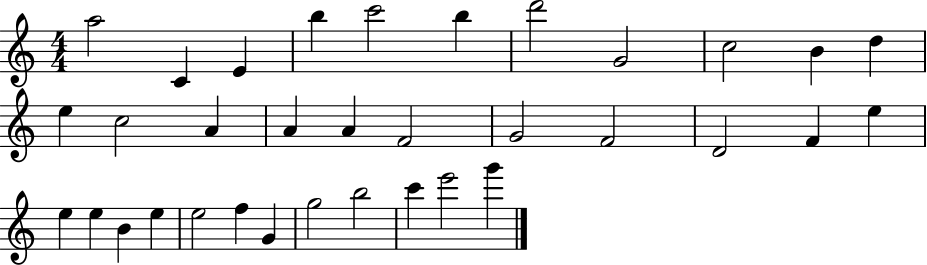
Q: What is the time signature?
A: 4/4